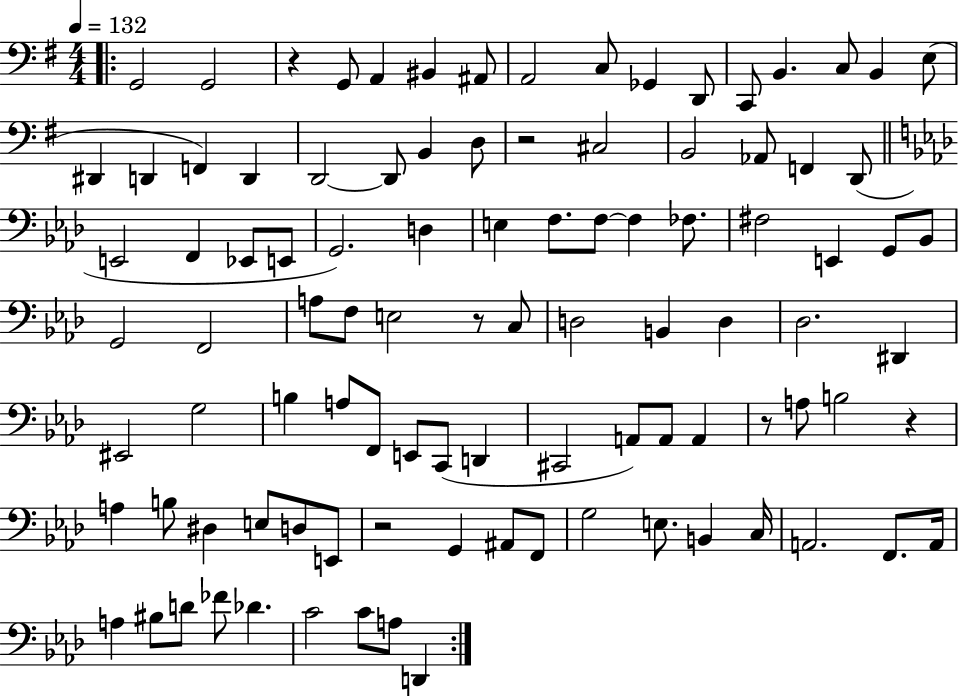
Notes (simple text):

G2/h G2/h R/q G2/e A2/q B#2/q A#2/e A2/h C3/e Gb2/q D2/e C2/e B2/q. C3/e B2/q E3/e D#2/q D2/q F2/q D2/q D2/h D2/e B2/q D3/e R/h C#3/h B2/h Ab2/e F2/q D2/e E2/h F2/q Eb2/e E2/e G2/h. D3/q E3/q F3/e. F3/e F3/q Fb3/e. F#3/h E2/q G2/e Bb2/e G2/h F2/h A3/e F3/e E3/h R/e C3/e D3/h B2/q D3/q Db3/h. D#2/q E#2/h G3/h B3/q A3/e F2/e E2/e C2/e D2/q C#2/h A2/e A2/e A2/q R/e A3/e B3/h R/q A3/q B3/e D#3/q E3/e D3/e E2/e R/h G2/q A#2/e F2/e G3/h E3/e. B2/q C3/s A2/h. F2/e. A2/s A3/q B#3/e D4/e Fb4/e Db4/q. C4/h C4/e A3/e D2/q